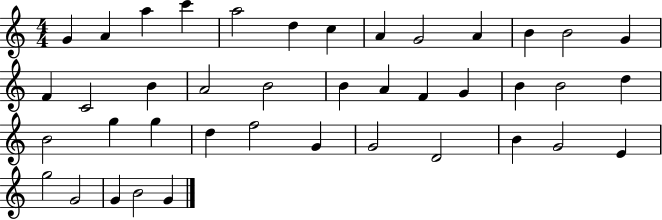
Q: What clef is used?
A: treble